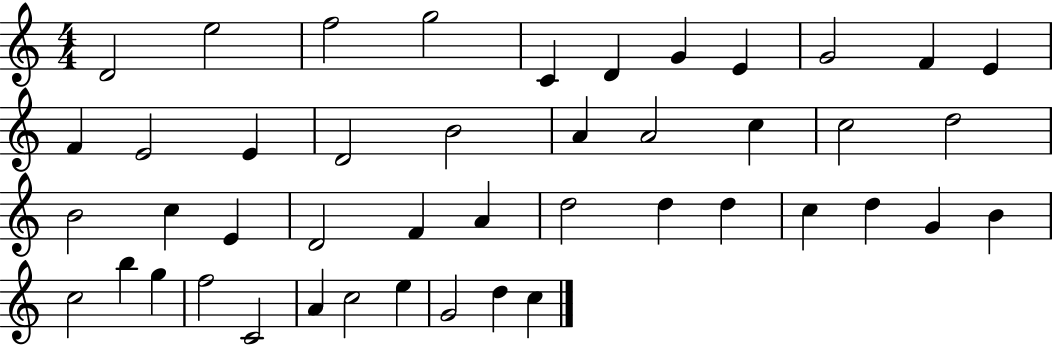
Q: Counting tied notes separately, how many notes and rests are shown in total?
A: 45